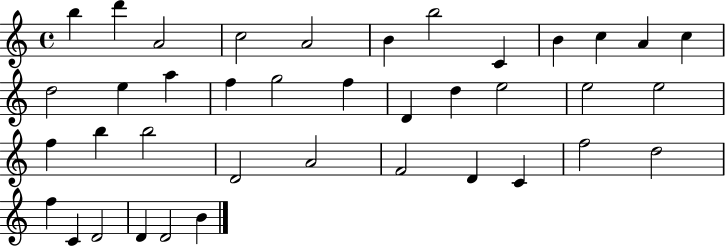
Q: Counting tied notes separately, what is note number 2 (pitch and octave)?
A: D6